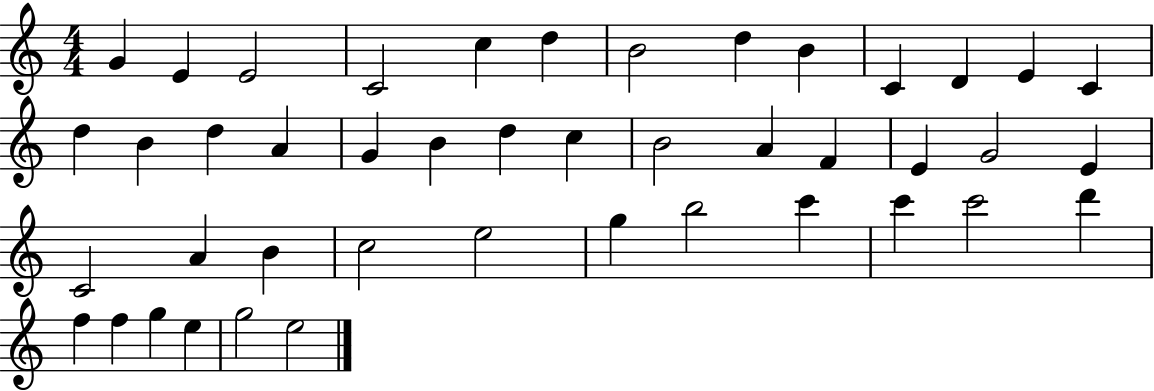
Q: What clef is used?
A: treble